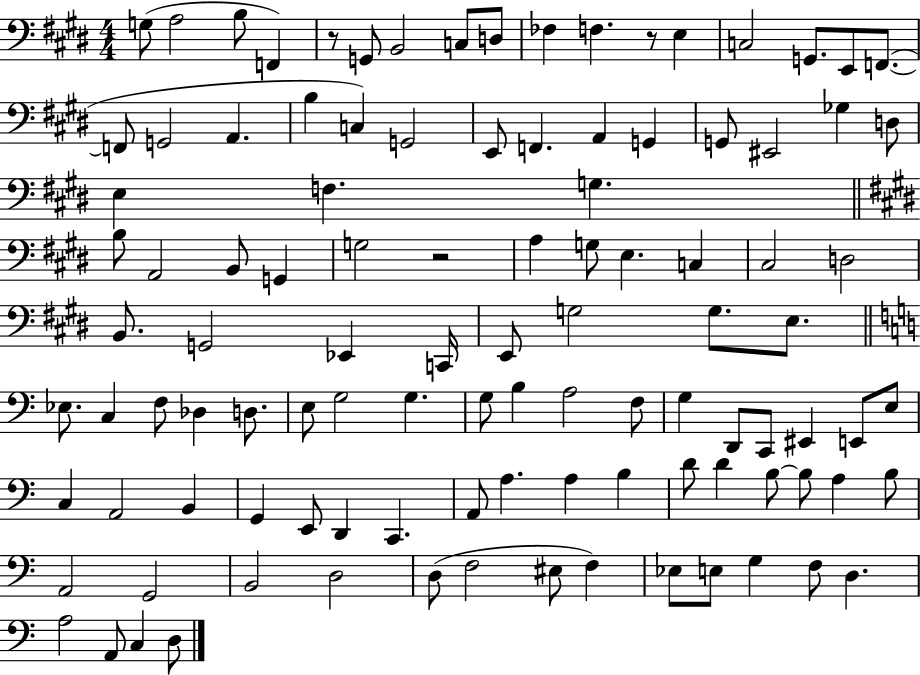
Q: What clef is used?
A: bass